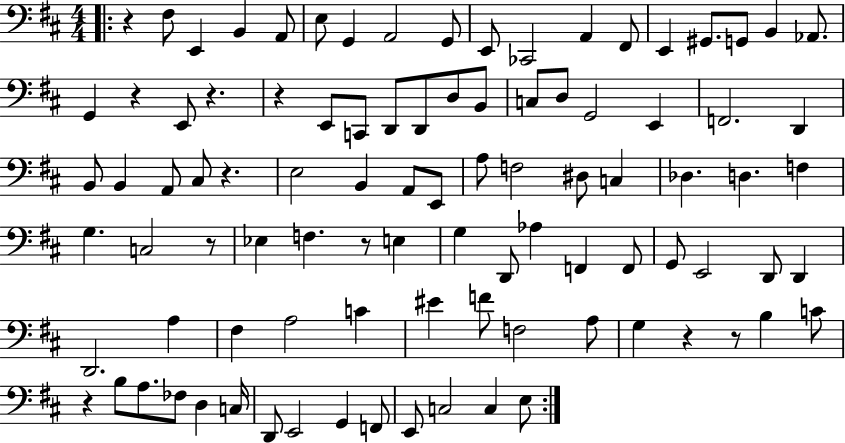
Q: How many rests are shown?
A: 10